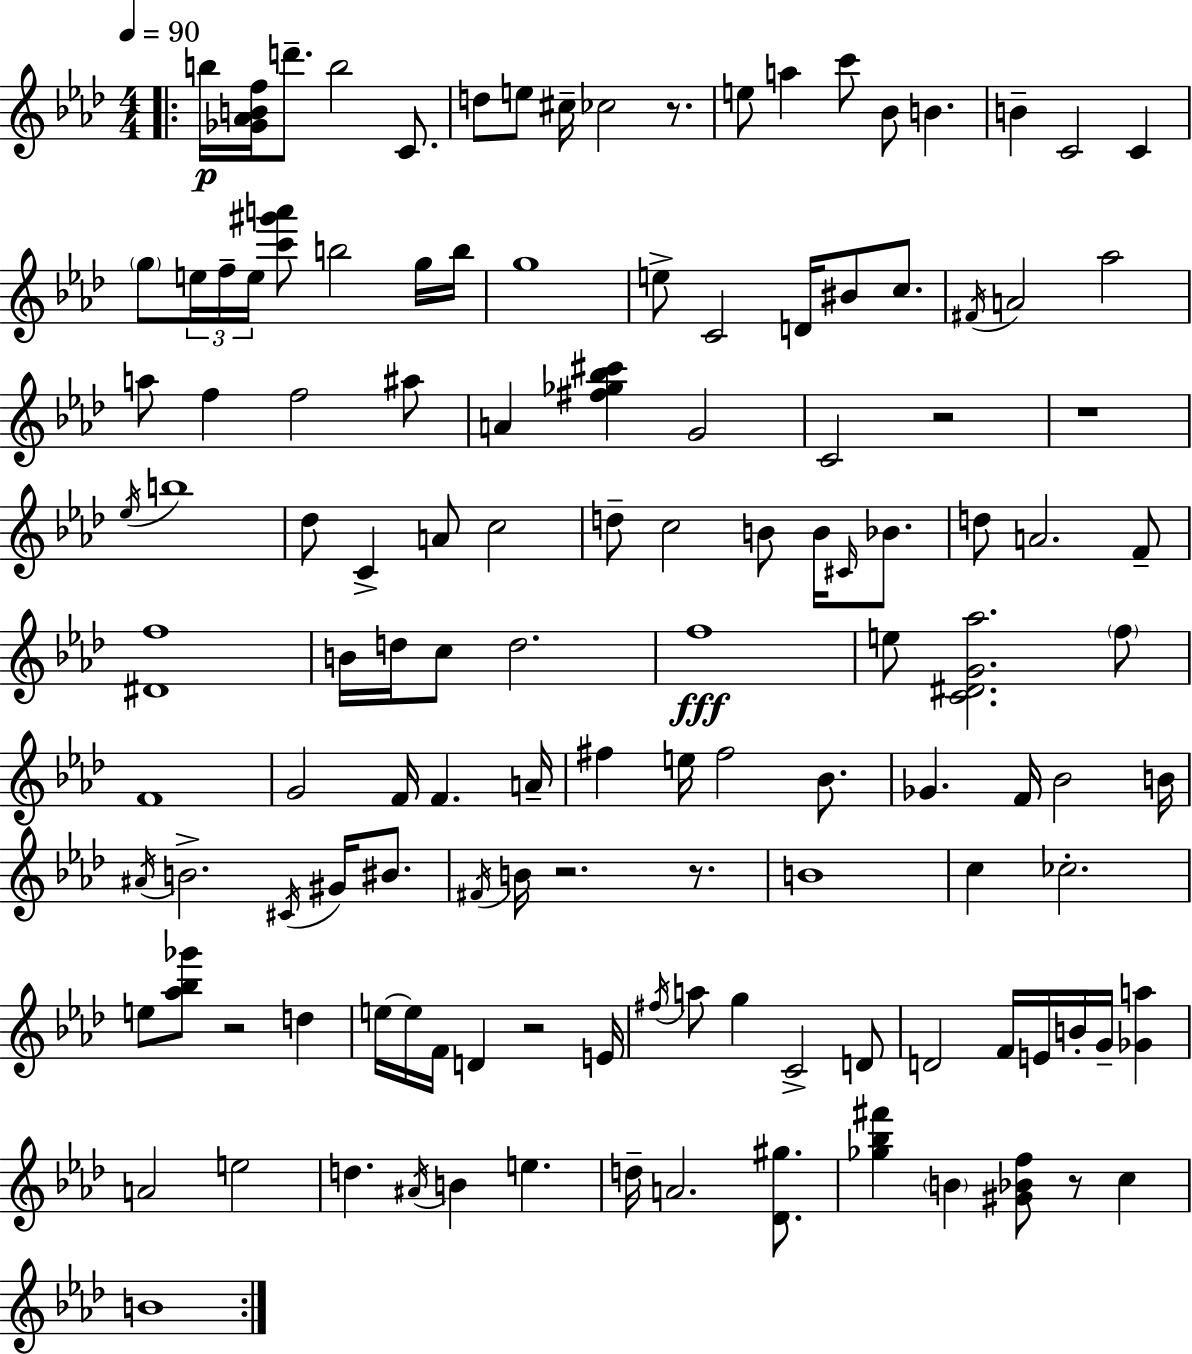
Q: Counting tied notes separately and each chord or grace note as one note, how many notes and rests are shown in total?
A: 130